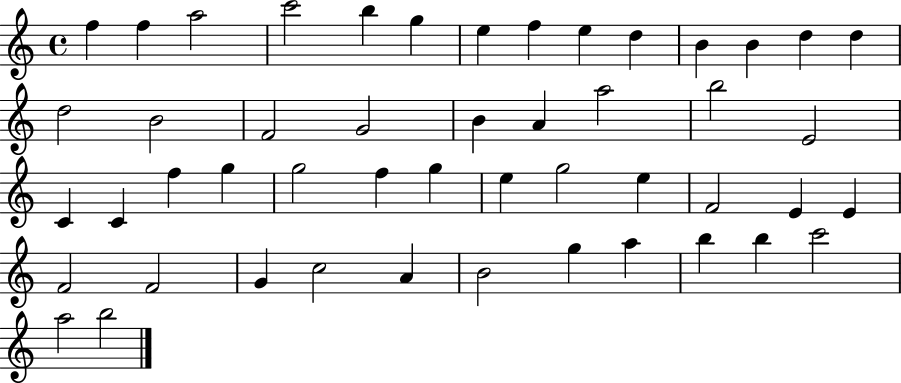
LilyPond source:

{
  \clef treble
  \time 4/4
  \defaultTimeSignature
  \key c \major
  f''4 f''4 a''2 | c'''2 b''4 g''4 | e''4 f''4 e''4 d''4 | b'4 b'4 d''4 d''4 | \break d''2 b'2 | f'2 g'2 | b'4 a'4 a''2 | b''2 e'2 | \break c'4 c'4 f''4 g''4 | g''2 f''4 g''4 | e''4 g''2 e''4 | f'2 e'4 e'4 | \break f'2 f'2 | g'4 c''2 a'4 | b'2 g''4 a''4 | b''4 b''4 c'''2 | \break a''2 b''2 | \bar "|."
}